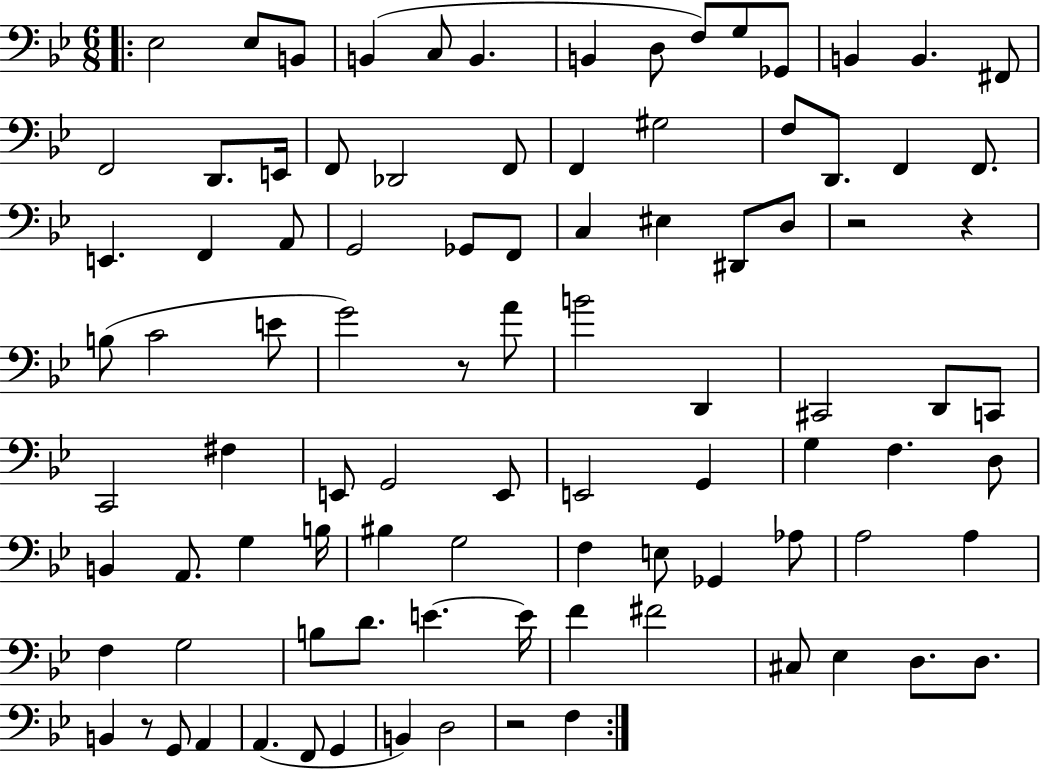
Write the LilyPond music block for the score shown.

{
  \clef bass
  \numericTimeSignature
  \time 6/8
  \key bes \major
  \repeat volta 2 { \bar ".|:" ees2 ees8 b,8 | b,4( c8 b,4. | b,4 d8 f8) g8 ges,8 | b,4 b,4. fis,8 | \break f,2 d,8. e,16 | f,8 des,2 f,8 | f,4 gis2 | f8 d,8. f,4 f,8. | \break e,4. f,4 a,8 | g,2 ges,8 f,8 | c4 eis4 dis,8 d8 | r2 r4 | \break b8( c'2 e'8 | g'2) r8 a'8 | b'2 d,4 | cis,2 d,8 c,8 | \break c,2 fis4 | e,8 g,2 e,8 | e,2 g,4 | g4 f4. d8 | \break b,4 a,8. g4 b16 | bis4 g2 | f4 e8 ges,4 aes8 | a2 a4 | \break f4 g2 | b8 d'8. e'4.~ e'16 | f'4 fis'2 | cis8 ees4 d8. d8. | \break b,4 r8 g,8 a,4 | a,4.( f,8 g,4 | b,4) d2 | r2 f4 | \break }
}